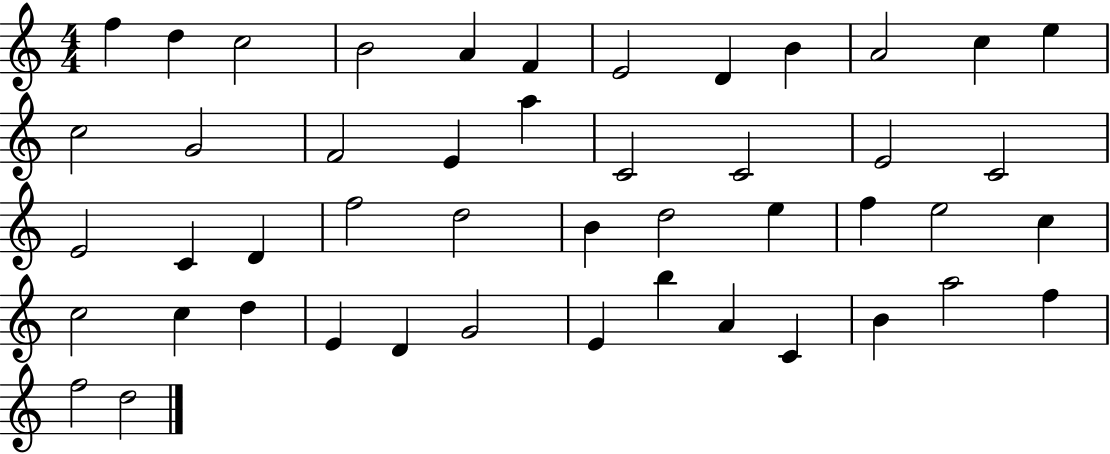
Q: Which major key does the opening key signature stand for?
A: C major